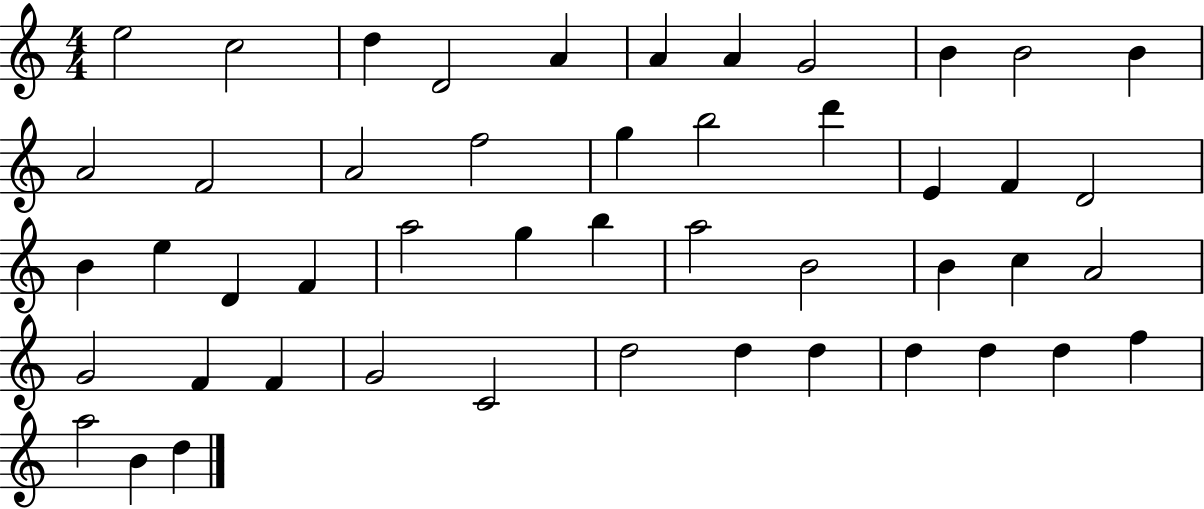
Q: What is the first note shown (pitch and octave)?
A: E5